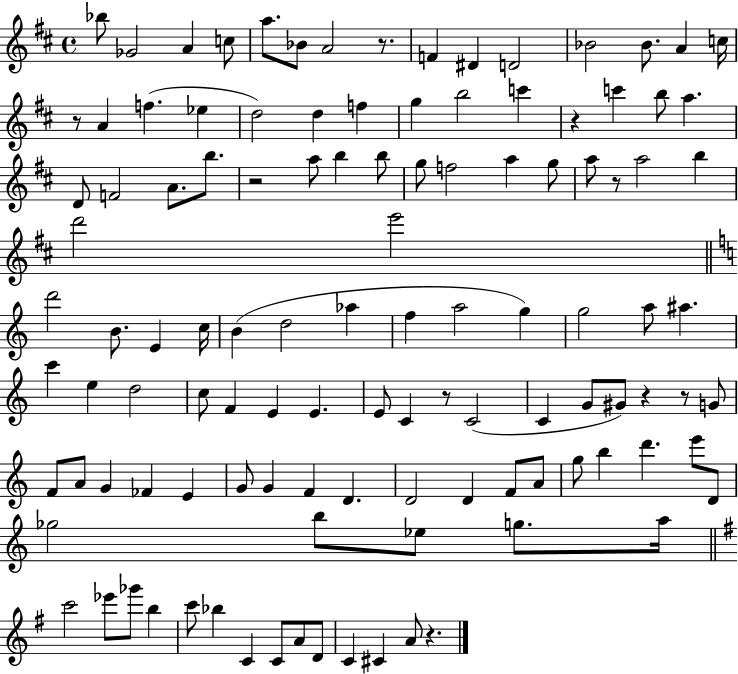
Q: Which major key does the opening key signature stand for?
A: D major